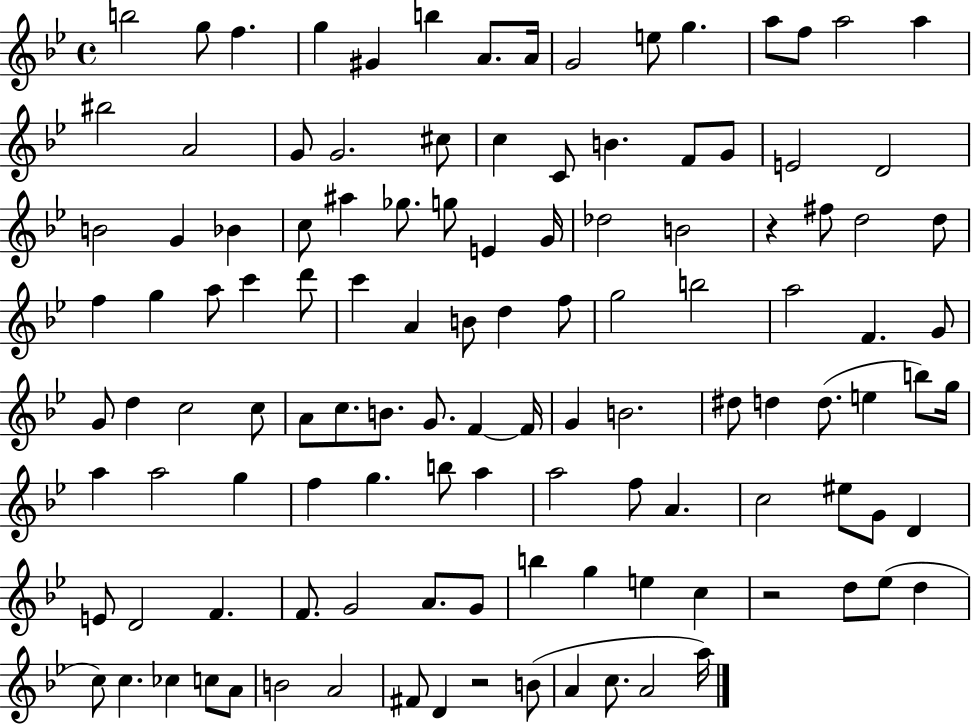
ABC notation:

X:1
T:
M:C
L:1/8
K:Bb
=b4 g f3 | g2 ^G2 =b2 A3/2 A/2 | G4 =e g3 | a f a4 a2 |
^b4 A4 | G G6 ^c | c2 C =B3 F G | =E4 D4 |
=B4 G2 _B2 | c ^a2 _g3/2 =g =E2 =G/2 | _d4 =B4 | z2 ^f d4 d |
f2 g2 a c'2 d' | c'2 A2 =B d2 f | g4 =b4 | a4 F3 G |
G d2 c4 c | A c3/2 =B3/2 G3/2 F2- F/2 | G2 =B6 | ^d =d2 (=d3/2 =e2 =b) g/2 |
a2 a4 g2 | f2 g3 =b a2 | a4 f A3 | c4 ^e G D2 |
=E D4 F3 | F3/2 G4 A3/2 G | =b2 g2 =e2 c2 | z4 d (e d2 |
c) c3 _c2 =c A | =B4 A4 | ^F D2 z4 (=B | A2 c3/2 A4 a/2) |]